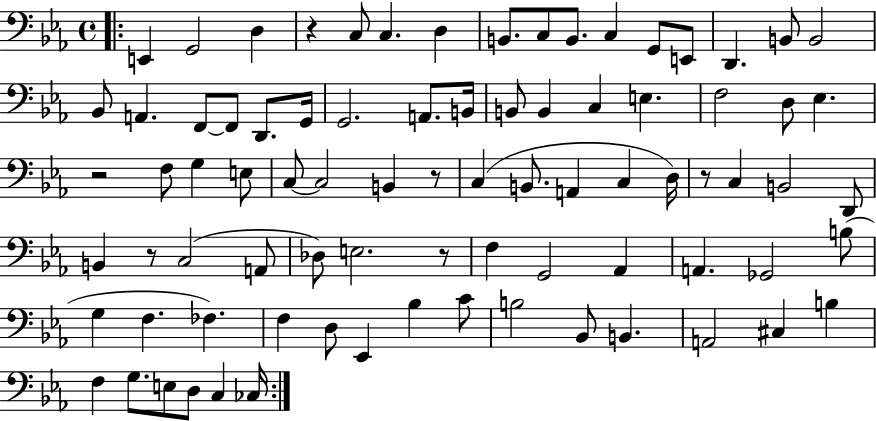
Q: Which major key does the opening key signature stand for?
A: Eb major